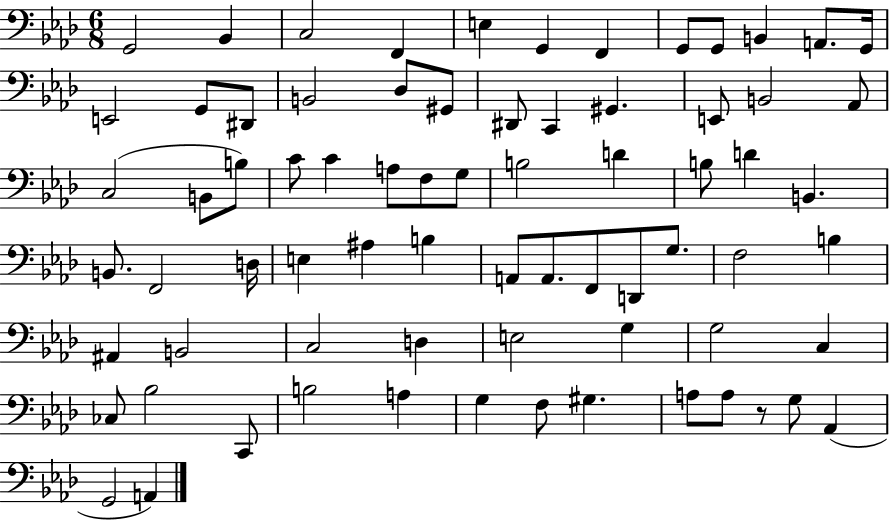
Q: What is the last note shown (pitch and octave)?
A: A2